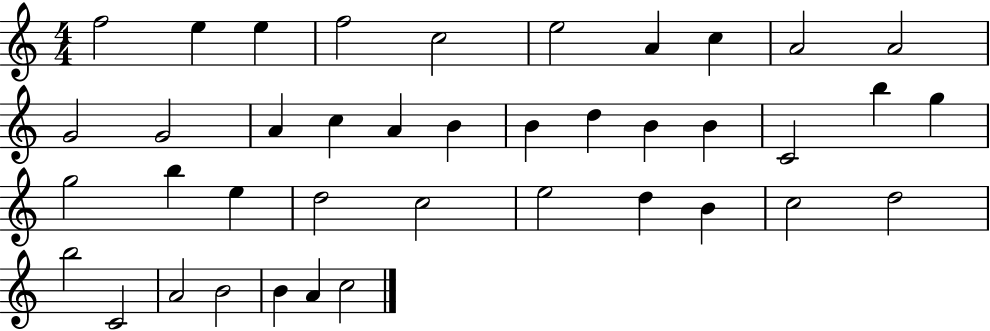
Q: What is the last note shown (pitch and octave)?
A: C5